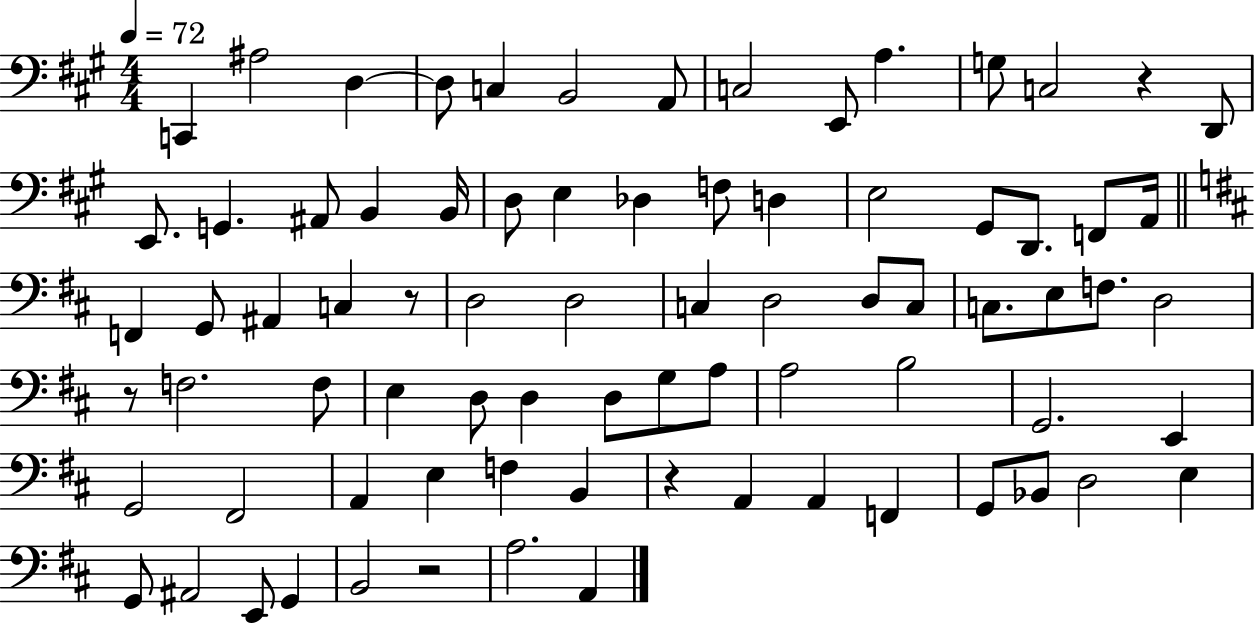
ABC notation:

X:1
T:
M:4/4
L:1/8
Q:1/4=72
K:A clef=bass
=C,,2 ^A,4 D,2- | D, =C,2 B,,4 A,, | =C,4 E,, A,3 | =G, =C,4 z2 D,, |
E,,3/2 =G,,3 ^A,, B,,2 B,,/2 | D, E,2 _D,2 =F, =D,2 | E,4 G,, D,,3/2 =F,, A,,/2 ||
K:Bm clef=bass
=F,,2 G,, ^A,,2 =C,2 z | D,4 D,4 | =C,2 D,4 D, =C, | =C,3/2 E, =F,3/2 D,4 |
z =F,6 =F, | E,2 D, D,2 D, G, A, | A,4 B,4 | G,,6 E,,2 |
G,,4 F,,4 | A,,2 E,2 =F,2 B,,2 | z2 A,,2 A,,2 =F,,2 | G,, _B,, D,4 E,2 |
G,, ^A,,4 E,, G,,2 | B,,4 z4 | A,6 A,,2 |]